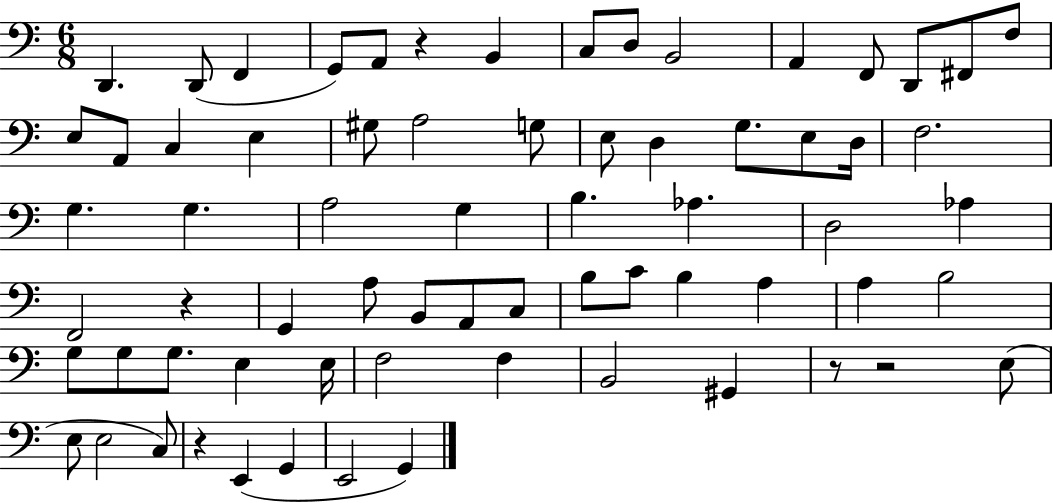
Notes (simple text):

D2/q. D2/e F2/q G2/e A2/e R/q B2/q C3/e D3/e B2/h A2/q F2/e D2/e F#2/e F3/e E3/e A2/e C3/q E3/q G#3/e A3/h G3/e E3/e D3/q G3/e. E3/e D3/s F3/h. G3/q. G3/q. A3/h G3/q B3/q. Ab3/q. D3/h Ab3/q F2/h R/q G2/q A3/e B2/e A2/e C3/e B3/e C4/e B3/q A3/q A3/q B3/h G3/e G3/e G3/e. E3/q E3/s F3/h F3/q B2/h G#2/q R/e R/h E3/e E3/e E3/h C3/e R/q E2/q G2/q E2/h G2/q